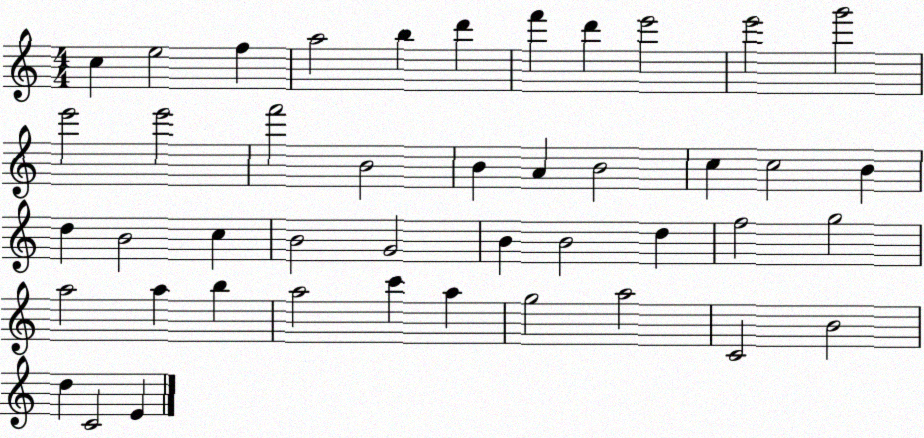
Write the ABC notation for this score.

X:1
T:
M:4/4
L:1/8
K:C
c2 e4 f2 | a4 b2 d'2 | f'2 d'2 e'4 | e'4 g'4 |
e'4 e'4 | f'4 B4 | B2 A2 B4 | c2 c4 B2 |
d2 B4 c2 | B4 G4 | B2 B4 d2 | f4 g4 |
a4 a2 b2 | a4 c'2 a2 | g4 a4 | C4 B4 |
d2 C4 E2 |]